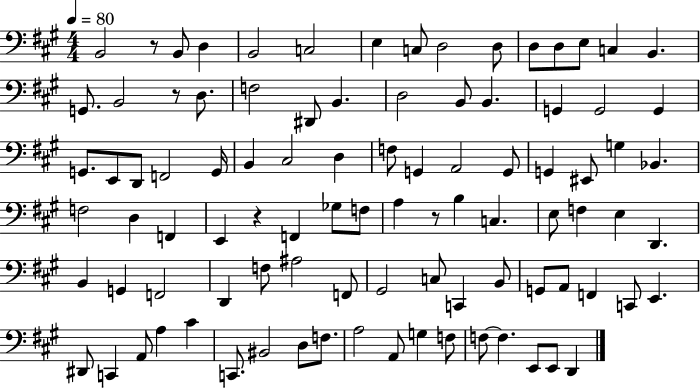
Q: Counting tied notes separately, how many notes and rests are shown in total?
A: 94